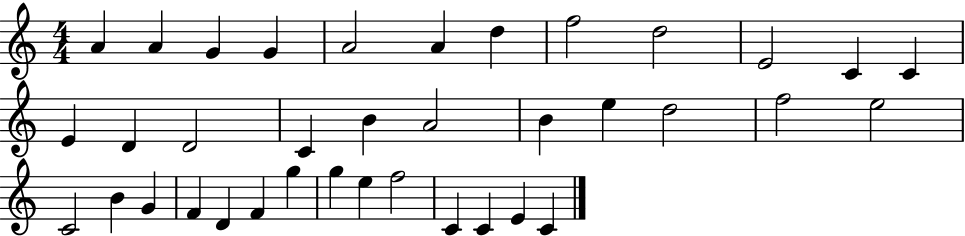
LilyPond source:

{
  \clef treble
  \numericTimeSignature
  \time 4/4
  \key c \major
  a'4 a'4 g'4 g'4 | a'2 a'4 d''4 | f''2 d''2 | e'2 c'4 c'4 | \break e'4 d'4 d'2 | c'4 b'4 a'2 | b'4 e''4 d''2 | f''2 e''2 | \break c'2 b'4 g'4 | f'4 d'4 f'4 g''4 | g''4 e''4 f''2 | c'4 c'4 e'4 c'4 | \break \bar "|."
}